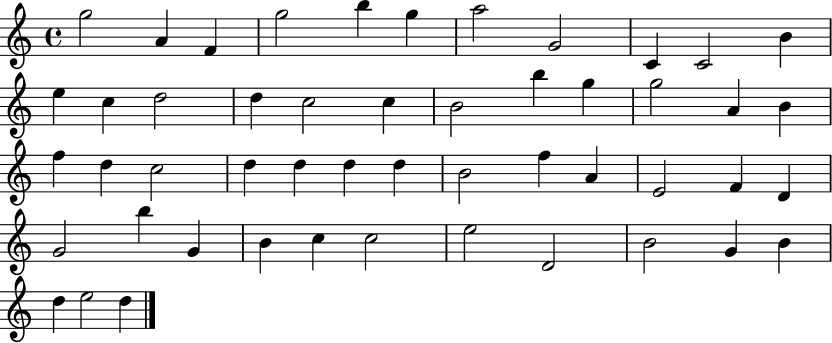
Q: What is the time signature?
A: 4/4